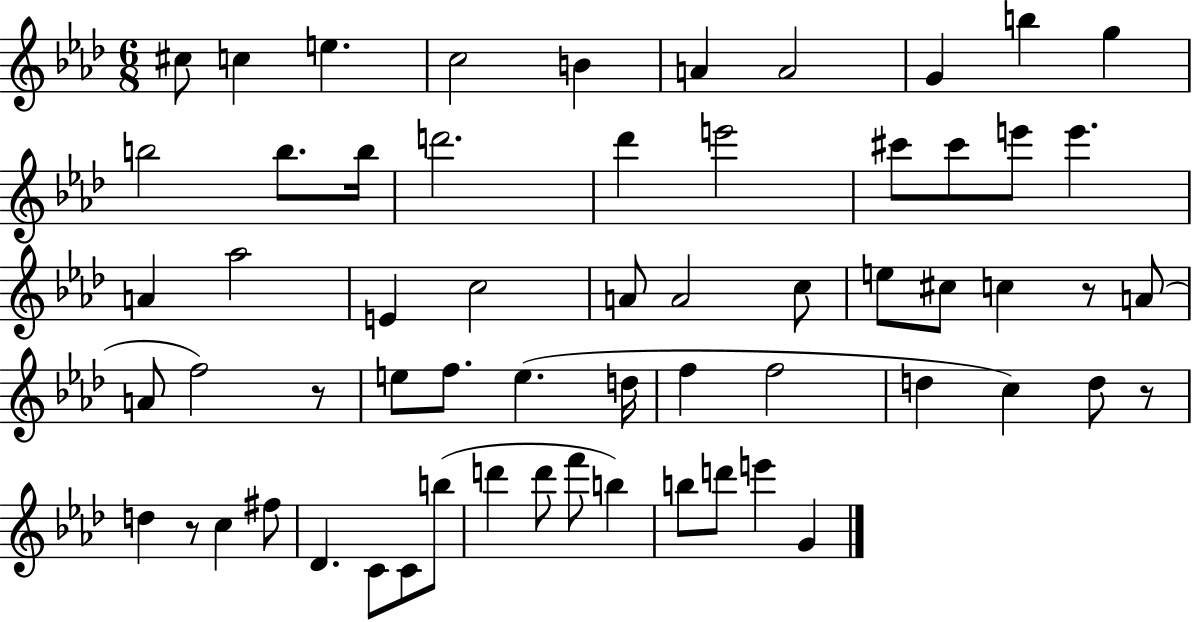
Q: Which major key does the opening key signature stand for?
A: Ab major